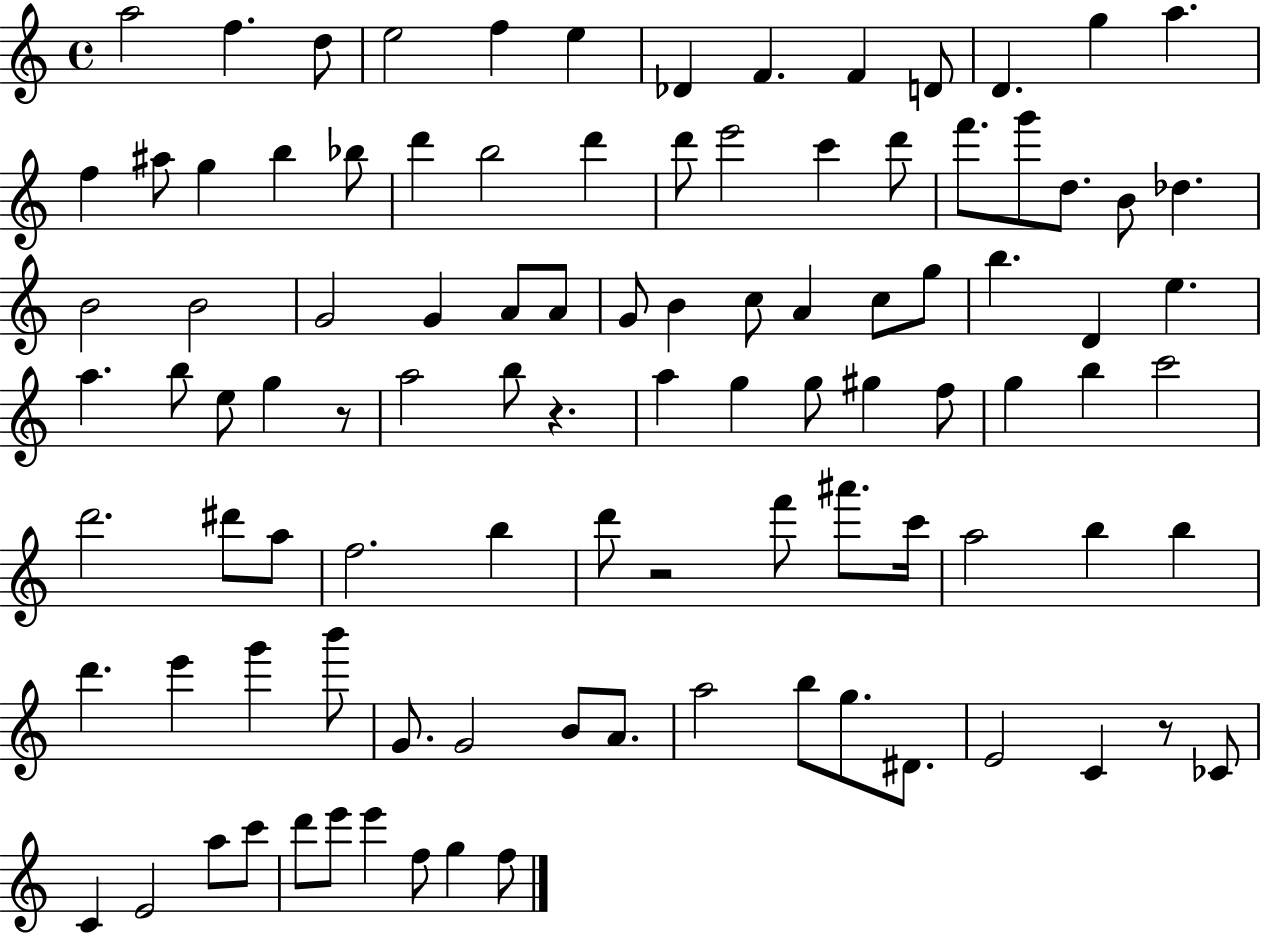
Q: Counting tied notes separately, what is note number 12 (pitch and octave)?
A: G5